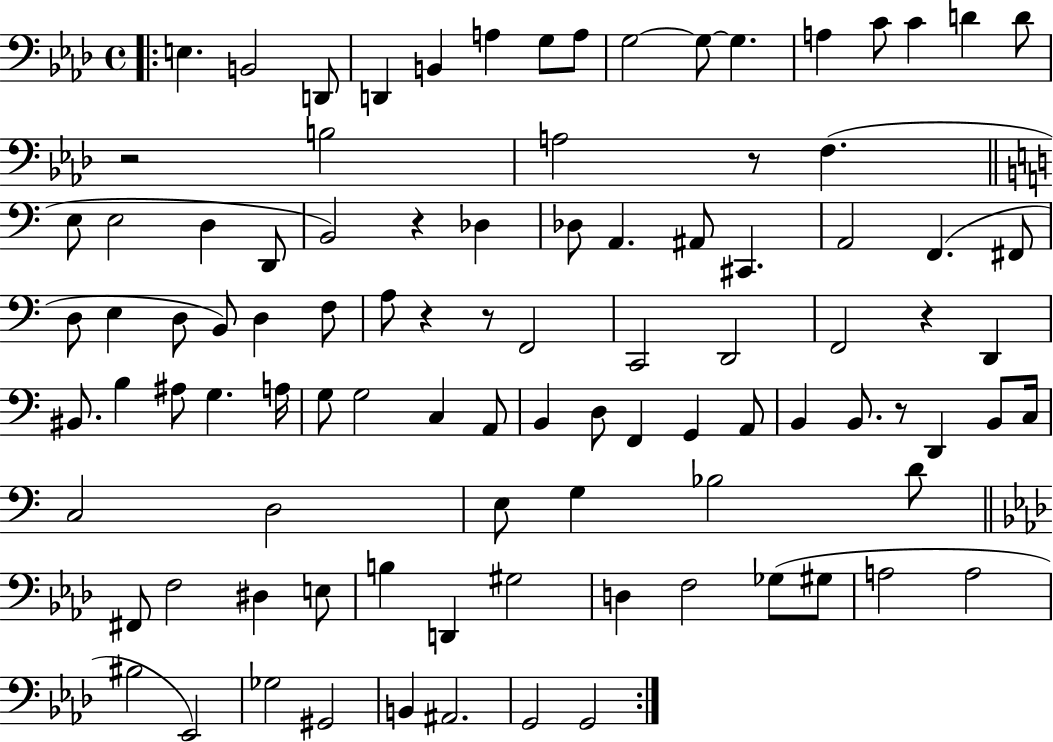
X:1
T:
M:C
L:1/8
K:Ab clef=bass
|: =E,3 =B,,4 =D,, | =D,,2 =B,,2 =A,2 G, =A, | G,4- G,- G,3 | =A,2 C C2 =D2 =D |
z4 =B,4 | =A,4 z (F,3 ||
K:C clef=bass
E, E,4 D,2 D,, | B,,4) z2 _D,2 | _D, A,,3 ^A,, ^C,,3 | A,,4 (F,,3 ^F,, |
D, E,2 D, B,,) D,2 F, | A, z2 z F,,4 | C,,4 D,,4 | F,,4 z2 D,,2 |
^B,,3/2 =B,2 ^A, G,3 =A,/2 | G, G,4 C,2 A,, | B,,2 D, F,,2 G,,2 A,, | B,,2 B,,3/2 z D,,2 B,, C,/2 |
C,4 D,4 | E, G,2 _B,4 D ||
K:Fm clef=bass
^F,, =F,4 ^D,2 =E, | =B,2 =D,,2 ^G,4 | =D,2 F,4 (_G, ^G, | =A,4 =A,4 |
^B,4 E,,4) | _G,4 ^G,,4 | =B,,2 ^A,,6 | G,,4 G,,4 :|